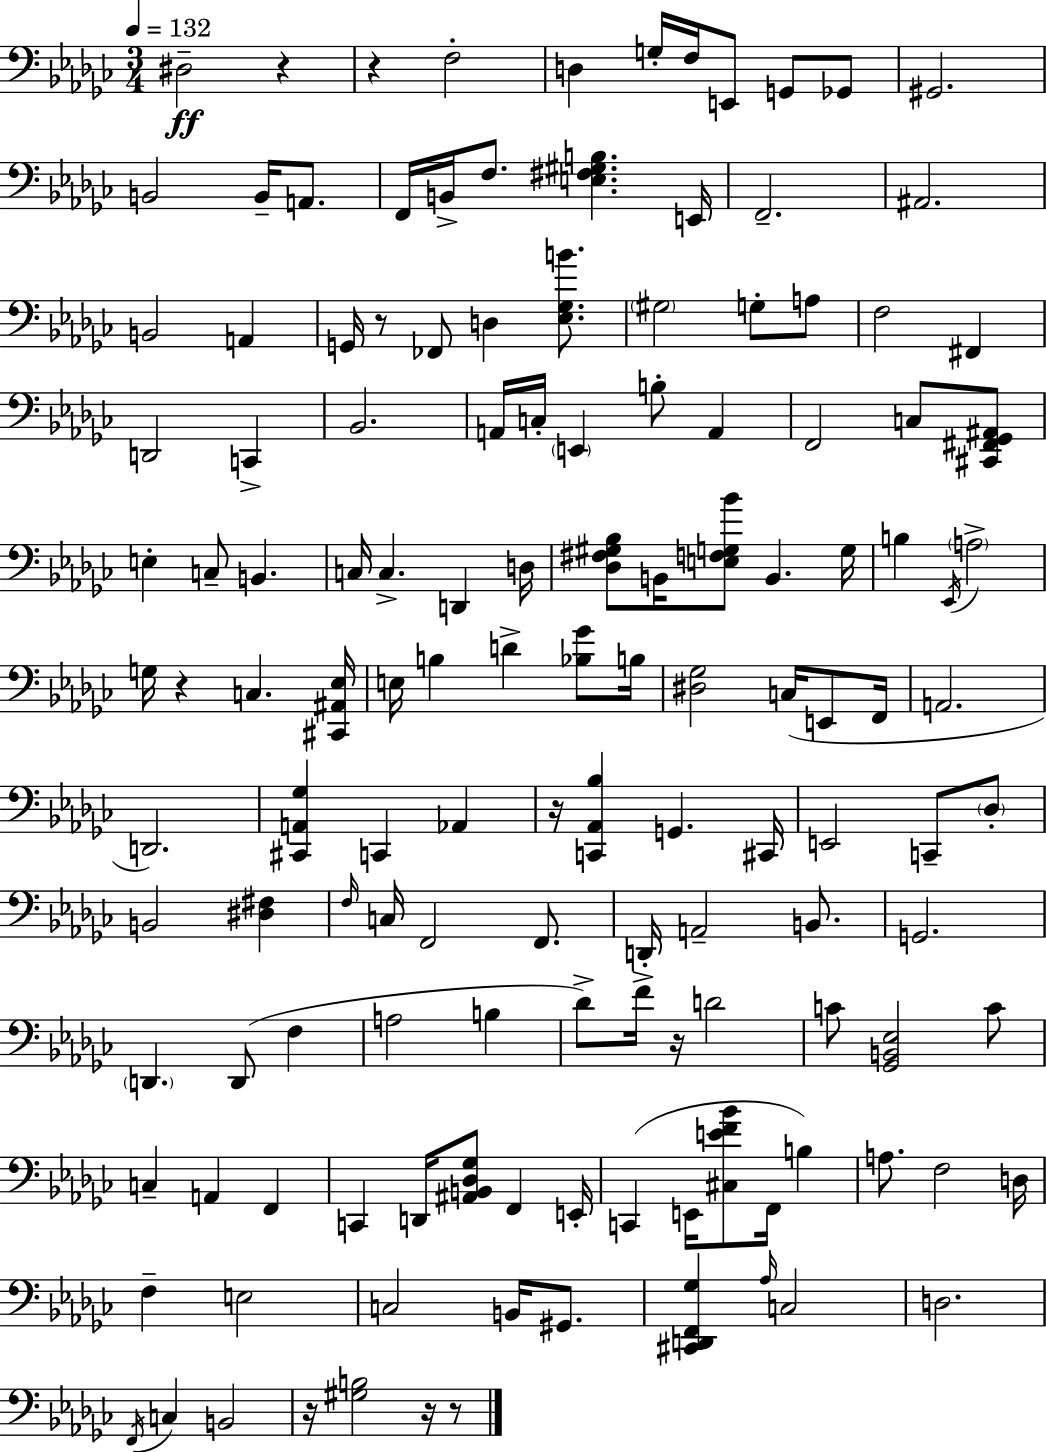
D#3/h R/q R/q F3/h D3/q G3/s F3/s E2/e G2/e Gb2/e G#2/h. B2/h B2/s A2/e. F2/s B2/s F3/e. [E3,F#3,G#3,B3]/q. E2/s F2/h. A#2/h. B2/h A2/q G2/s R/e Fb2/e D3/q [Eb3,Gb3,B4]/e. G#3/h G3/e A3/e F3/h F#2/q D2/h C2/q Bb2/h. A2/s C3/s E2/q B3/e A2/q F2/h C3/e [C#2,F#2,Gb2,A#2]/e E3/q C3/e B2/q. C3/s C3/q. D2/q D3/s [Db3,F#3,G#3,Bb3]/e B2/s [E3,F3,G3,Bb4]/e B2/q. G3/s B3/q {Eb2/s} A3/h G3/s R/q C3/q. [C#2,A#2,Eb3]/s E3/s B3/q D4/q [Bb3,Gb4]/e B3/s [D#3,Gb3]/h C3/s E2/e F2/s A2/h. D2/h. [C#2,A2,Gb3]/q C2/q Ab2/q R/s [C2,Ab2,Bb3]/q G2/q. C#2/s E2/h C2/e Db3/e B2/h [D#3,F#3]/q {F3/s} C3/s F2/h F2/e. D2/s A2/h B2/e. G2/h. D2/q. D2/e F3/q A3/h B3/q Db4/e F4/s R/s D4/h C4/e [Gb2,B2,Eb3]/h C4/e C3/q A2/q F2/q C2/q D2/s [A#2,B2,Db3,Gb3]/e F2/q E2/s C2/q E2/s [C#3,E4,F4,Bb4]/e F2/s B3/q A3/e. F3/h D3/s F3/q E3/h C3/h B2/s G#2/e. [C#2,D2,F2,Gb3]/q {Ab3/s} C3/h D3/h. {F2/s} C3/q B2/h R/s [G#3,B3]/h R/s R/e